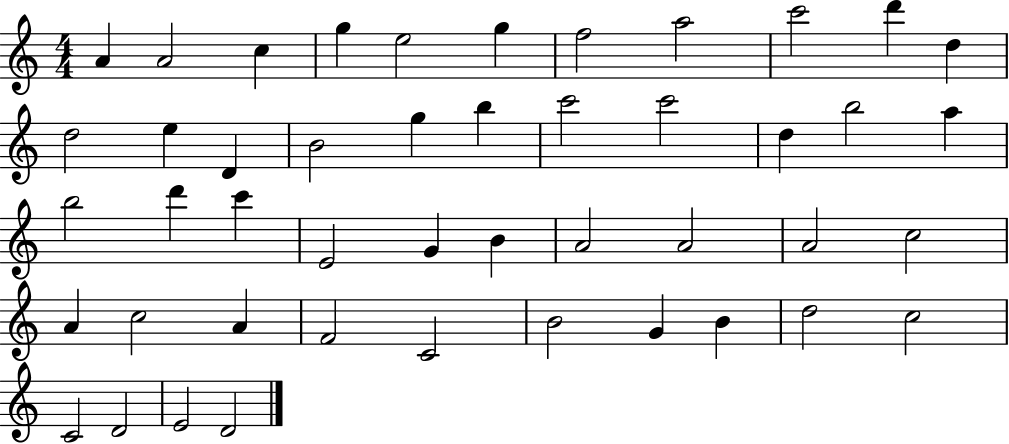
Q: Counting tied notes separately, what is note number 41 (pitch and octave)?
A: D5